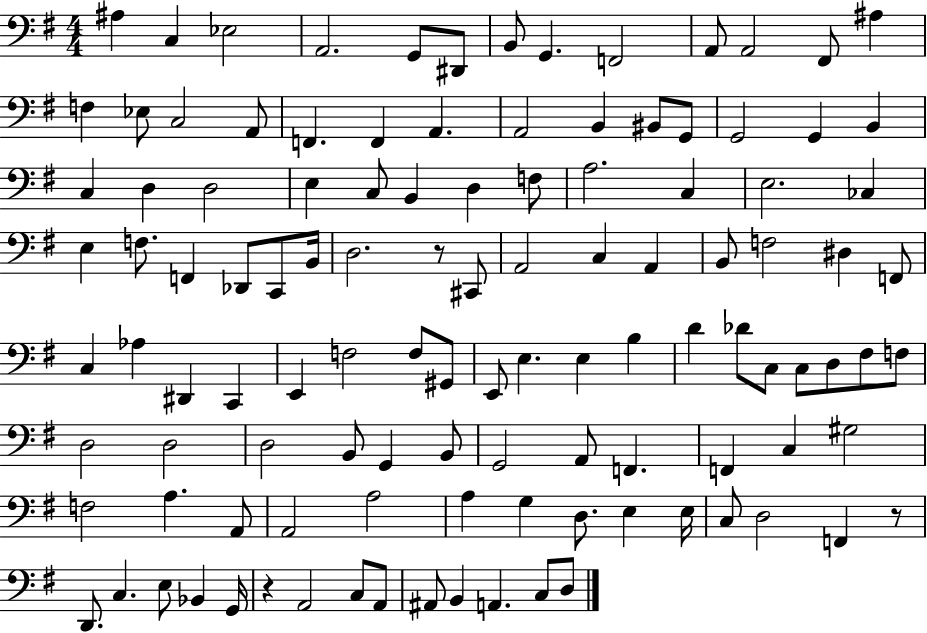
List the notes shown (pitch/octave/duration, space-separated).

A#3/q C3/q Eb3/h A2/h. G2/e D#2/e B2/e G2/q. F2/h A2/e A2/h F#2/e A#3/q F3/q Eb3/e C3/h A2/e F2/q. F2/q A2/q. A2/h B2/q B#2/e G2/e G2/h G2/q B2/q C3/q D3/q D3/h E3/q C3/e B2/q D3/q F3/e A3/h. C3/q E3/h. Cb3/q E3/q F3/e. F2/q Db2/e C2/e B2/s D3/h. R/e C#2/e A2/h C3/q A2/q B2/e F3/h D#3/q F2/e C3/q Ab3/q D#2/q C2/q E2/q F3/h F3/e G#2/e E2/e E3/q. E3/q B3/q D4/q Db4/e C3/e C3/e D3/e F#3/e F3/e D3/h D3/h D3/h B2/e G2/q B2/e G2/h A2/e F2/q. F2/q C3/q G#3/h F3/h A3/q. A2/e A2/h A3/h A3/q G3/q D3/e. E3/q E3/s C3/e D3/h F2/q R/e D2/e. C3/q. E3/e Bb2/q G2/s R/q A2/h C3/e A2/e A#2/e B2/q A2/q. C3/e D3/e